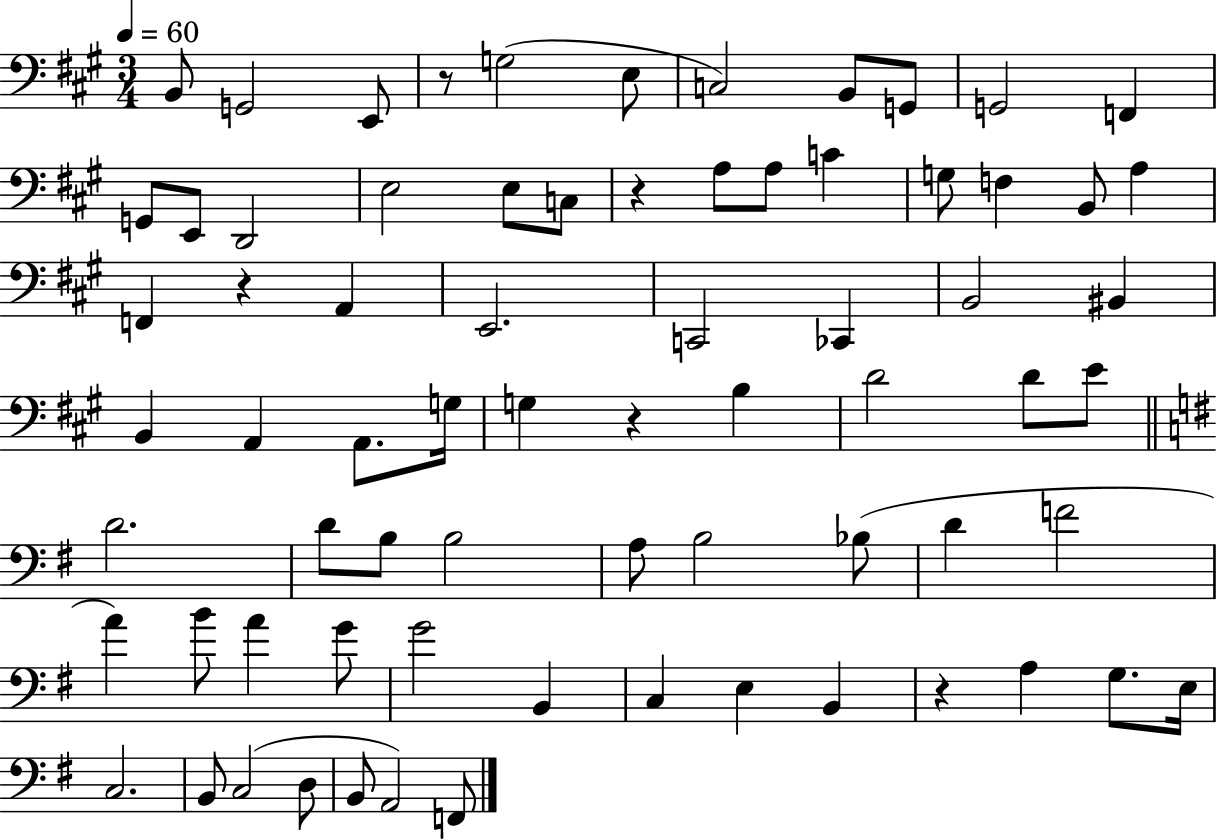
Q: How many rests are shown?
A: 5